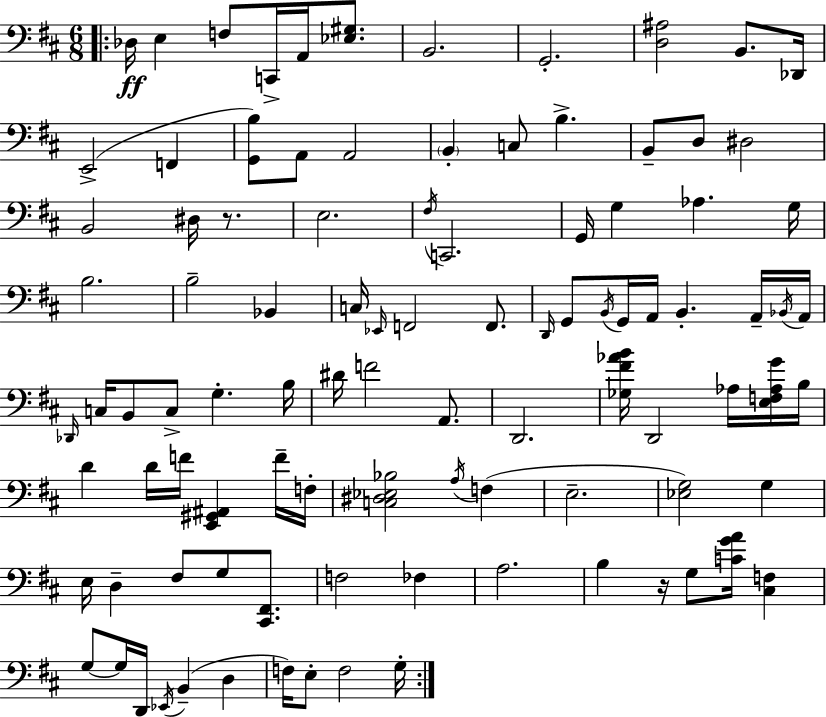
Db3/s E3/q F3/e C2/s A2/s [Eb3,G#3]/e. B2/h. G2/h. [D3,A#3]/h B2/e. Db2/s E2/h F2/q [G2,B3]/e A2/e A2/h B2/q C3/e B3/q. B2/e D3/e D#3/h B2/h D#3/s R/e. E3/h. {F#3/s} C2/h. G2/s G3/q Ab3/q. G3/s B3/h. B3/h Bb2/q C3/s {Eb2/s} F2/h F2/e. {D2/s} G2/e {B2/s} G2/s A2/s B2/q. A2/s {Bb2/s} A2/s {Db2/s} C3/s B2/e C3/e G3/q. B3/s D#4/s F4/h A2/e. D2/h. [Gb3,F#4,Ab4,B4]/s D2/h Ab3/s [E3,F3,Ab3,G4]/s B3/s D4/q D4/s F4/s [E2,G#2,A#2]/q F4/s F3/s [C3,D#3,Eb3,Bb3]/h {A3/s} F3/q E3/h. [Eb3,G3]/h G3/q E3/s D3/q F#3/e G3/e [C#2,F#2]/e. F3/h Fb3/q A3/h. B3/q R/s G3/e [C4,G4,A4]/s [C#3,F3]/q G3/e G3/s D2/s {Eb2/s} B2/q D3/q F3/s E3/e F3/h G3/s